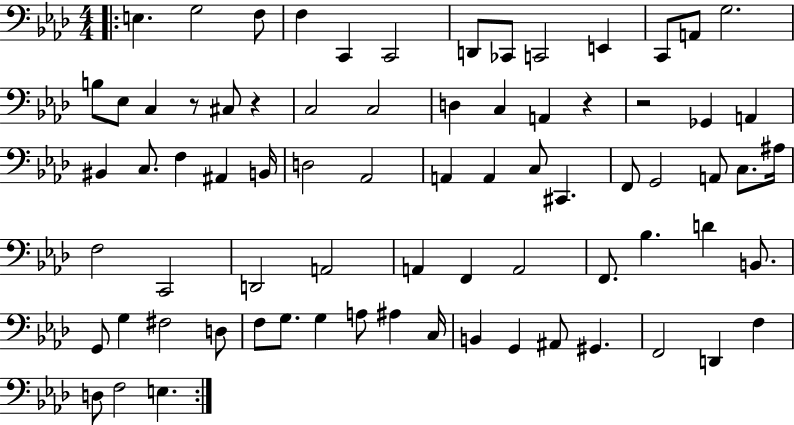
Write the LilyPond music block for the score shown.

{
  \clef bass
  \numericTimeSignature
  \time 4/4
  \key aes \major
  \repeat volta 2 { \bar ".|:" e4. g2 f8 | f4 c,4 c,2 | d,8 ces,8 c,2 e,4 | c,8 a,8 g2. | \break b8 ees8 c4 r8 cis8 r4 | c2 c2 | d4 c4 a,4 r4 | r2 ges,4 a,4 | \break bis,4 c8. f4 ais,4 b,16 | d2 aes,2 | a,4 a,4 c8 cis,4. | f,8 g,2 a,8 c8. ais16 | \break f2 c,2 | d,2 a,2 | a,4 f,4 a,2 | f,8. bes4. d'4 b,8. | \break g,8 g4 fis2 d8 | f8 g8. g4 a8 ais4 c16 | b,4 g,4 ais,8 gis,4. | f,2 d,4 f4 | \break d8 f2 e4. | }
}